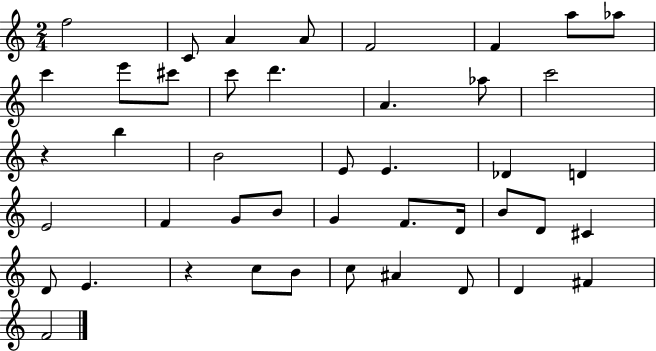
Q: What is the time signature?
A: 2/4